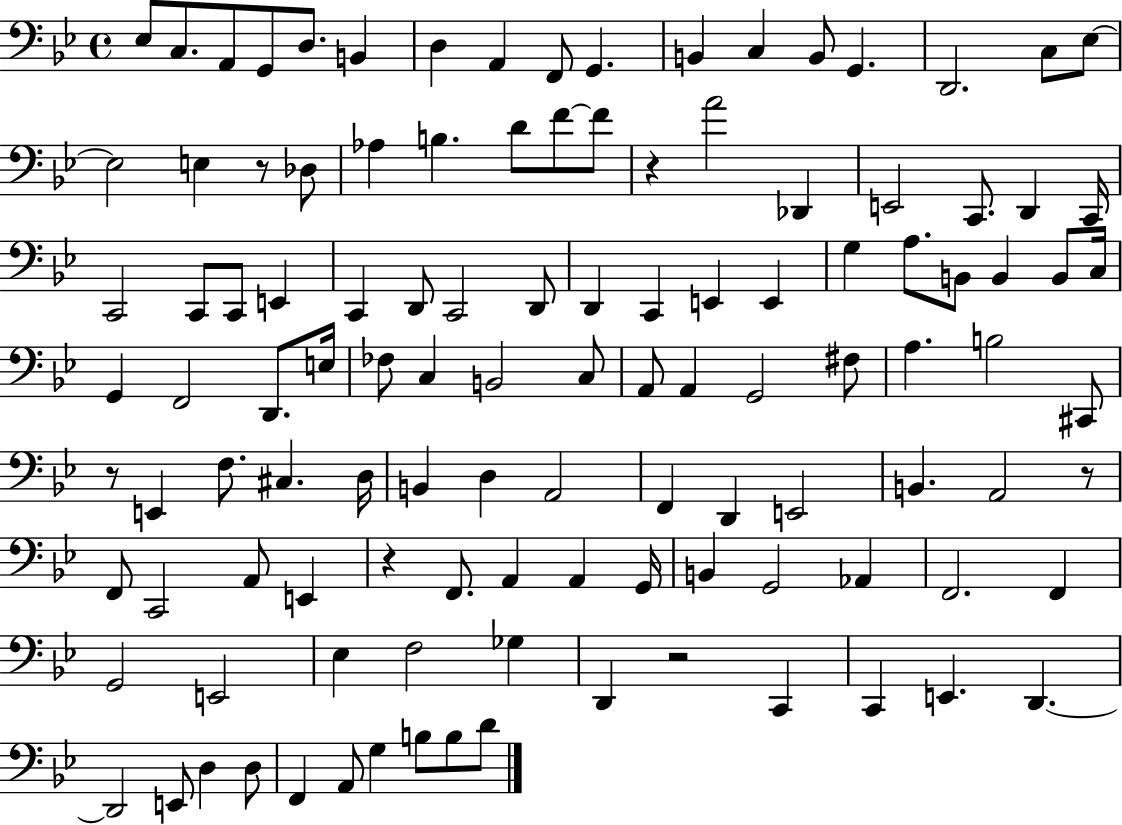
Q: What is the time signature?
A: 4/4